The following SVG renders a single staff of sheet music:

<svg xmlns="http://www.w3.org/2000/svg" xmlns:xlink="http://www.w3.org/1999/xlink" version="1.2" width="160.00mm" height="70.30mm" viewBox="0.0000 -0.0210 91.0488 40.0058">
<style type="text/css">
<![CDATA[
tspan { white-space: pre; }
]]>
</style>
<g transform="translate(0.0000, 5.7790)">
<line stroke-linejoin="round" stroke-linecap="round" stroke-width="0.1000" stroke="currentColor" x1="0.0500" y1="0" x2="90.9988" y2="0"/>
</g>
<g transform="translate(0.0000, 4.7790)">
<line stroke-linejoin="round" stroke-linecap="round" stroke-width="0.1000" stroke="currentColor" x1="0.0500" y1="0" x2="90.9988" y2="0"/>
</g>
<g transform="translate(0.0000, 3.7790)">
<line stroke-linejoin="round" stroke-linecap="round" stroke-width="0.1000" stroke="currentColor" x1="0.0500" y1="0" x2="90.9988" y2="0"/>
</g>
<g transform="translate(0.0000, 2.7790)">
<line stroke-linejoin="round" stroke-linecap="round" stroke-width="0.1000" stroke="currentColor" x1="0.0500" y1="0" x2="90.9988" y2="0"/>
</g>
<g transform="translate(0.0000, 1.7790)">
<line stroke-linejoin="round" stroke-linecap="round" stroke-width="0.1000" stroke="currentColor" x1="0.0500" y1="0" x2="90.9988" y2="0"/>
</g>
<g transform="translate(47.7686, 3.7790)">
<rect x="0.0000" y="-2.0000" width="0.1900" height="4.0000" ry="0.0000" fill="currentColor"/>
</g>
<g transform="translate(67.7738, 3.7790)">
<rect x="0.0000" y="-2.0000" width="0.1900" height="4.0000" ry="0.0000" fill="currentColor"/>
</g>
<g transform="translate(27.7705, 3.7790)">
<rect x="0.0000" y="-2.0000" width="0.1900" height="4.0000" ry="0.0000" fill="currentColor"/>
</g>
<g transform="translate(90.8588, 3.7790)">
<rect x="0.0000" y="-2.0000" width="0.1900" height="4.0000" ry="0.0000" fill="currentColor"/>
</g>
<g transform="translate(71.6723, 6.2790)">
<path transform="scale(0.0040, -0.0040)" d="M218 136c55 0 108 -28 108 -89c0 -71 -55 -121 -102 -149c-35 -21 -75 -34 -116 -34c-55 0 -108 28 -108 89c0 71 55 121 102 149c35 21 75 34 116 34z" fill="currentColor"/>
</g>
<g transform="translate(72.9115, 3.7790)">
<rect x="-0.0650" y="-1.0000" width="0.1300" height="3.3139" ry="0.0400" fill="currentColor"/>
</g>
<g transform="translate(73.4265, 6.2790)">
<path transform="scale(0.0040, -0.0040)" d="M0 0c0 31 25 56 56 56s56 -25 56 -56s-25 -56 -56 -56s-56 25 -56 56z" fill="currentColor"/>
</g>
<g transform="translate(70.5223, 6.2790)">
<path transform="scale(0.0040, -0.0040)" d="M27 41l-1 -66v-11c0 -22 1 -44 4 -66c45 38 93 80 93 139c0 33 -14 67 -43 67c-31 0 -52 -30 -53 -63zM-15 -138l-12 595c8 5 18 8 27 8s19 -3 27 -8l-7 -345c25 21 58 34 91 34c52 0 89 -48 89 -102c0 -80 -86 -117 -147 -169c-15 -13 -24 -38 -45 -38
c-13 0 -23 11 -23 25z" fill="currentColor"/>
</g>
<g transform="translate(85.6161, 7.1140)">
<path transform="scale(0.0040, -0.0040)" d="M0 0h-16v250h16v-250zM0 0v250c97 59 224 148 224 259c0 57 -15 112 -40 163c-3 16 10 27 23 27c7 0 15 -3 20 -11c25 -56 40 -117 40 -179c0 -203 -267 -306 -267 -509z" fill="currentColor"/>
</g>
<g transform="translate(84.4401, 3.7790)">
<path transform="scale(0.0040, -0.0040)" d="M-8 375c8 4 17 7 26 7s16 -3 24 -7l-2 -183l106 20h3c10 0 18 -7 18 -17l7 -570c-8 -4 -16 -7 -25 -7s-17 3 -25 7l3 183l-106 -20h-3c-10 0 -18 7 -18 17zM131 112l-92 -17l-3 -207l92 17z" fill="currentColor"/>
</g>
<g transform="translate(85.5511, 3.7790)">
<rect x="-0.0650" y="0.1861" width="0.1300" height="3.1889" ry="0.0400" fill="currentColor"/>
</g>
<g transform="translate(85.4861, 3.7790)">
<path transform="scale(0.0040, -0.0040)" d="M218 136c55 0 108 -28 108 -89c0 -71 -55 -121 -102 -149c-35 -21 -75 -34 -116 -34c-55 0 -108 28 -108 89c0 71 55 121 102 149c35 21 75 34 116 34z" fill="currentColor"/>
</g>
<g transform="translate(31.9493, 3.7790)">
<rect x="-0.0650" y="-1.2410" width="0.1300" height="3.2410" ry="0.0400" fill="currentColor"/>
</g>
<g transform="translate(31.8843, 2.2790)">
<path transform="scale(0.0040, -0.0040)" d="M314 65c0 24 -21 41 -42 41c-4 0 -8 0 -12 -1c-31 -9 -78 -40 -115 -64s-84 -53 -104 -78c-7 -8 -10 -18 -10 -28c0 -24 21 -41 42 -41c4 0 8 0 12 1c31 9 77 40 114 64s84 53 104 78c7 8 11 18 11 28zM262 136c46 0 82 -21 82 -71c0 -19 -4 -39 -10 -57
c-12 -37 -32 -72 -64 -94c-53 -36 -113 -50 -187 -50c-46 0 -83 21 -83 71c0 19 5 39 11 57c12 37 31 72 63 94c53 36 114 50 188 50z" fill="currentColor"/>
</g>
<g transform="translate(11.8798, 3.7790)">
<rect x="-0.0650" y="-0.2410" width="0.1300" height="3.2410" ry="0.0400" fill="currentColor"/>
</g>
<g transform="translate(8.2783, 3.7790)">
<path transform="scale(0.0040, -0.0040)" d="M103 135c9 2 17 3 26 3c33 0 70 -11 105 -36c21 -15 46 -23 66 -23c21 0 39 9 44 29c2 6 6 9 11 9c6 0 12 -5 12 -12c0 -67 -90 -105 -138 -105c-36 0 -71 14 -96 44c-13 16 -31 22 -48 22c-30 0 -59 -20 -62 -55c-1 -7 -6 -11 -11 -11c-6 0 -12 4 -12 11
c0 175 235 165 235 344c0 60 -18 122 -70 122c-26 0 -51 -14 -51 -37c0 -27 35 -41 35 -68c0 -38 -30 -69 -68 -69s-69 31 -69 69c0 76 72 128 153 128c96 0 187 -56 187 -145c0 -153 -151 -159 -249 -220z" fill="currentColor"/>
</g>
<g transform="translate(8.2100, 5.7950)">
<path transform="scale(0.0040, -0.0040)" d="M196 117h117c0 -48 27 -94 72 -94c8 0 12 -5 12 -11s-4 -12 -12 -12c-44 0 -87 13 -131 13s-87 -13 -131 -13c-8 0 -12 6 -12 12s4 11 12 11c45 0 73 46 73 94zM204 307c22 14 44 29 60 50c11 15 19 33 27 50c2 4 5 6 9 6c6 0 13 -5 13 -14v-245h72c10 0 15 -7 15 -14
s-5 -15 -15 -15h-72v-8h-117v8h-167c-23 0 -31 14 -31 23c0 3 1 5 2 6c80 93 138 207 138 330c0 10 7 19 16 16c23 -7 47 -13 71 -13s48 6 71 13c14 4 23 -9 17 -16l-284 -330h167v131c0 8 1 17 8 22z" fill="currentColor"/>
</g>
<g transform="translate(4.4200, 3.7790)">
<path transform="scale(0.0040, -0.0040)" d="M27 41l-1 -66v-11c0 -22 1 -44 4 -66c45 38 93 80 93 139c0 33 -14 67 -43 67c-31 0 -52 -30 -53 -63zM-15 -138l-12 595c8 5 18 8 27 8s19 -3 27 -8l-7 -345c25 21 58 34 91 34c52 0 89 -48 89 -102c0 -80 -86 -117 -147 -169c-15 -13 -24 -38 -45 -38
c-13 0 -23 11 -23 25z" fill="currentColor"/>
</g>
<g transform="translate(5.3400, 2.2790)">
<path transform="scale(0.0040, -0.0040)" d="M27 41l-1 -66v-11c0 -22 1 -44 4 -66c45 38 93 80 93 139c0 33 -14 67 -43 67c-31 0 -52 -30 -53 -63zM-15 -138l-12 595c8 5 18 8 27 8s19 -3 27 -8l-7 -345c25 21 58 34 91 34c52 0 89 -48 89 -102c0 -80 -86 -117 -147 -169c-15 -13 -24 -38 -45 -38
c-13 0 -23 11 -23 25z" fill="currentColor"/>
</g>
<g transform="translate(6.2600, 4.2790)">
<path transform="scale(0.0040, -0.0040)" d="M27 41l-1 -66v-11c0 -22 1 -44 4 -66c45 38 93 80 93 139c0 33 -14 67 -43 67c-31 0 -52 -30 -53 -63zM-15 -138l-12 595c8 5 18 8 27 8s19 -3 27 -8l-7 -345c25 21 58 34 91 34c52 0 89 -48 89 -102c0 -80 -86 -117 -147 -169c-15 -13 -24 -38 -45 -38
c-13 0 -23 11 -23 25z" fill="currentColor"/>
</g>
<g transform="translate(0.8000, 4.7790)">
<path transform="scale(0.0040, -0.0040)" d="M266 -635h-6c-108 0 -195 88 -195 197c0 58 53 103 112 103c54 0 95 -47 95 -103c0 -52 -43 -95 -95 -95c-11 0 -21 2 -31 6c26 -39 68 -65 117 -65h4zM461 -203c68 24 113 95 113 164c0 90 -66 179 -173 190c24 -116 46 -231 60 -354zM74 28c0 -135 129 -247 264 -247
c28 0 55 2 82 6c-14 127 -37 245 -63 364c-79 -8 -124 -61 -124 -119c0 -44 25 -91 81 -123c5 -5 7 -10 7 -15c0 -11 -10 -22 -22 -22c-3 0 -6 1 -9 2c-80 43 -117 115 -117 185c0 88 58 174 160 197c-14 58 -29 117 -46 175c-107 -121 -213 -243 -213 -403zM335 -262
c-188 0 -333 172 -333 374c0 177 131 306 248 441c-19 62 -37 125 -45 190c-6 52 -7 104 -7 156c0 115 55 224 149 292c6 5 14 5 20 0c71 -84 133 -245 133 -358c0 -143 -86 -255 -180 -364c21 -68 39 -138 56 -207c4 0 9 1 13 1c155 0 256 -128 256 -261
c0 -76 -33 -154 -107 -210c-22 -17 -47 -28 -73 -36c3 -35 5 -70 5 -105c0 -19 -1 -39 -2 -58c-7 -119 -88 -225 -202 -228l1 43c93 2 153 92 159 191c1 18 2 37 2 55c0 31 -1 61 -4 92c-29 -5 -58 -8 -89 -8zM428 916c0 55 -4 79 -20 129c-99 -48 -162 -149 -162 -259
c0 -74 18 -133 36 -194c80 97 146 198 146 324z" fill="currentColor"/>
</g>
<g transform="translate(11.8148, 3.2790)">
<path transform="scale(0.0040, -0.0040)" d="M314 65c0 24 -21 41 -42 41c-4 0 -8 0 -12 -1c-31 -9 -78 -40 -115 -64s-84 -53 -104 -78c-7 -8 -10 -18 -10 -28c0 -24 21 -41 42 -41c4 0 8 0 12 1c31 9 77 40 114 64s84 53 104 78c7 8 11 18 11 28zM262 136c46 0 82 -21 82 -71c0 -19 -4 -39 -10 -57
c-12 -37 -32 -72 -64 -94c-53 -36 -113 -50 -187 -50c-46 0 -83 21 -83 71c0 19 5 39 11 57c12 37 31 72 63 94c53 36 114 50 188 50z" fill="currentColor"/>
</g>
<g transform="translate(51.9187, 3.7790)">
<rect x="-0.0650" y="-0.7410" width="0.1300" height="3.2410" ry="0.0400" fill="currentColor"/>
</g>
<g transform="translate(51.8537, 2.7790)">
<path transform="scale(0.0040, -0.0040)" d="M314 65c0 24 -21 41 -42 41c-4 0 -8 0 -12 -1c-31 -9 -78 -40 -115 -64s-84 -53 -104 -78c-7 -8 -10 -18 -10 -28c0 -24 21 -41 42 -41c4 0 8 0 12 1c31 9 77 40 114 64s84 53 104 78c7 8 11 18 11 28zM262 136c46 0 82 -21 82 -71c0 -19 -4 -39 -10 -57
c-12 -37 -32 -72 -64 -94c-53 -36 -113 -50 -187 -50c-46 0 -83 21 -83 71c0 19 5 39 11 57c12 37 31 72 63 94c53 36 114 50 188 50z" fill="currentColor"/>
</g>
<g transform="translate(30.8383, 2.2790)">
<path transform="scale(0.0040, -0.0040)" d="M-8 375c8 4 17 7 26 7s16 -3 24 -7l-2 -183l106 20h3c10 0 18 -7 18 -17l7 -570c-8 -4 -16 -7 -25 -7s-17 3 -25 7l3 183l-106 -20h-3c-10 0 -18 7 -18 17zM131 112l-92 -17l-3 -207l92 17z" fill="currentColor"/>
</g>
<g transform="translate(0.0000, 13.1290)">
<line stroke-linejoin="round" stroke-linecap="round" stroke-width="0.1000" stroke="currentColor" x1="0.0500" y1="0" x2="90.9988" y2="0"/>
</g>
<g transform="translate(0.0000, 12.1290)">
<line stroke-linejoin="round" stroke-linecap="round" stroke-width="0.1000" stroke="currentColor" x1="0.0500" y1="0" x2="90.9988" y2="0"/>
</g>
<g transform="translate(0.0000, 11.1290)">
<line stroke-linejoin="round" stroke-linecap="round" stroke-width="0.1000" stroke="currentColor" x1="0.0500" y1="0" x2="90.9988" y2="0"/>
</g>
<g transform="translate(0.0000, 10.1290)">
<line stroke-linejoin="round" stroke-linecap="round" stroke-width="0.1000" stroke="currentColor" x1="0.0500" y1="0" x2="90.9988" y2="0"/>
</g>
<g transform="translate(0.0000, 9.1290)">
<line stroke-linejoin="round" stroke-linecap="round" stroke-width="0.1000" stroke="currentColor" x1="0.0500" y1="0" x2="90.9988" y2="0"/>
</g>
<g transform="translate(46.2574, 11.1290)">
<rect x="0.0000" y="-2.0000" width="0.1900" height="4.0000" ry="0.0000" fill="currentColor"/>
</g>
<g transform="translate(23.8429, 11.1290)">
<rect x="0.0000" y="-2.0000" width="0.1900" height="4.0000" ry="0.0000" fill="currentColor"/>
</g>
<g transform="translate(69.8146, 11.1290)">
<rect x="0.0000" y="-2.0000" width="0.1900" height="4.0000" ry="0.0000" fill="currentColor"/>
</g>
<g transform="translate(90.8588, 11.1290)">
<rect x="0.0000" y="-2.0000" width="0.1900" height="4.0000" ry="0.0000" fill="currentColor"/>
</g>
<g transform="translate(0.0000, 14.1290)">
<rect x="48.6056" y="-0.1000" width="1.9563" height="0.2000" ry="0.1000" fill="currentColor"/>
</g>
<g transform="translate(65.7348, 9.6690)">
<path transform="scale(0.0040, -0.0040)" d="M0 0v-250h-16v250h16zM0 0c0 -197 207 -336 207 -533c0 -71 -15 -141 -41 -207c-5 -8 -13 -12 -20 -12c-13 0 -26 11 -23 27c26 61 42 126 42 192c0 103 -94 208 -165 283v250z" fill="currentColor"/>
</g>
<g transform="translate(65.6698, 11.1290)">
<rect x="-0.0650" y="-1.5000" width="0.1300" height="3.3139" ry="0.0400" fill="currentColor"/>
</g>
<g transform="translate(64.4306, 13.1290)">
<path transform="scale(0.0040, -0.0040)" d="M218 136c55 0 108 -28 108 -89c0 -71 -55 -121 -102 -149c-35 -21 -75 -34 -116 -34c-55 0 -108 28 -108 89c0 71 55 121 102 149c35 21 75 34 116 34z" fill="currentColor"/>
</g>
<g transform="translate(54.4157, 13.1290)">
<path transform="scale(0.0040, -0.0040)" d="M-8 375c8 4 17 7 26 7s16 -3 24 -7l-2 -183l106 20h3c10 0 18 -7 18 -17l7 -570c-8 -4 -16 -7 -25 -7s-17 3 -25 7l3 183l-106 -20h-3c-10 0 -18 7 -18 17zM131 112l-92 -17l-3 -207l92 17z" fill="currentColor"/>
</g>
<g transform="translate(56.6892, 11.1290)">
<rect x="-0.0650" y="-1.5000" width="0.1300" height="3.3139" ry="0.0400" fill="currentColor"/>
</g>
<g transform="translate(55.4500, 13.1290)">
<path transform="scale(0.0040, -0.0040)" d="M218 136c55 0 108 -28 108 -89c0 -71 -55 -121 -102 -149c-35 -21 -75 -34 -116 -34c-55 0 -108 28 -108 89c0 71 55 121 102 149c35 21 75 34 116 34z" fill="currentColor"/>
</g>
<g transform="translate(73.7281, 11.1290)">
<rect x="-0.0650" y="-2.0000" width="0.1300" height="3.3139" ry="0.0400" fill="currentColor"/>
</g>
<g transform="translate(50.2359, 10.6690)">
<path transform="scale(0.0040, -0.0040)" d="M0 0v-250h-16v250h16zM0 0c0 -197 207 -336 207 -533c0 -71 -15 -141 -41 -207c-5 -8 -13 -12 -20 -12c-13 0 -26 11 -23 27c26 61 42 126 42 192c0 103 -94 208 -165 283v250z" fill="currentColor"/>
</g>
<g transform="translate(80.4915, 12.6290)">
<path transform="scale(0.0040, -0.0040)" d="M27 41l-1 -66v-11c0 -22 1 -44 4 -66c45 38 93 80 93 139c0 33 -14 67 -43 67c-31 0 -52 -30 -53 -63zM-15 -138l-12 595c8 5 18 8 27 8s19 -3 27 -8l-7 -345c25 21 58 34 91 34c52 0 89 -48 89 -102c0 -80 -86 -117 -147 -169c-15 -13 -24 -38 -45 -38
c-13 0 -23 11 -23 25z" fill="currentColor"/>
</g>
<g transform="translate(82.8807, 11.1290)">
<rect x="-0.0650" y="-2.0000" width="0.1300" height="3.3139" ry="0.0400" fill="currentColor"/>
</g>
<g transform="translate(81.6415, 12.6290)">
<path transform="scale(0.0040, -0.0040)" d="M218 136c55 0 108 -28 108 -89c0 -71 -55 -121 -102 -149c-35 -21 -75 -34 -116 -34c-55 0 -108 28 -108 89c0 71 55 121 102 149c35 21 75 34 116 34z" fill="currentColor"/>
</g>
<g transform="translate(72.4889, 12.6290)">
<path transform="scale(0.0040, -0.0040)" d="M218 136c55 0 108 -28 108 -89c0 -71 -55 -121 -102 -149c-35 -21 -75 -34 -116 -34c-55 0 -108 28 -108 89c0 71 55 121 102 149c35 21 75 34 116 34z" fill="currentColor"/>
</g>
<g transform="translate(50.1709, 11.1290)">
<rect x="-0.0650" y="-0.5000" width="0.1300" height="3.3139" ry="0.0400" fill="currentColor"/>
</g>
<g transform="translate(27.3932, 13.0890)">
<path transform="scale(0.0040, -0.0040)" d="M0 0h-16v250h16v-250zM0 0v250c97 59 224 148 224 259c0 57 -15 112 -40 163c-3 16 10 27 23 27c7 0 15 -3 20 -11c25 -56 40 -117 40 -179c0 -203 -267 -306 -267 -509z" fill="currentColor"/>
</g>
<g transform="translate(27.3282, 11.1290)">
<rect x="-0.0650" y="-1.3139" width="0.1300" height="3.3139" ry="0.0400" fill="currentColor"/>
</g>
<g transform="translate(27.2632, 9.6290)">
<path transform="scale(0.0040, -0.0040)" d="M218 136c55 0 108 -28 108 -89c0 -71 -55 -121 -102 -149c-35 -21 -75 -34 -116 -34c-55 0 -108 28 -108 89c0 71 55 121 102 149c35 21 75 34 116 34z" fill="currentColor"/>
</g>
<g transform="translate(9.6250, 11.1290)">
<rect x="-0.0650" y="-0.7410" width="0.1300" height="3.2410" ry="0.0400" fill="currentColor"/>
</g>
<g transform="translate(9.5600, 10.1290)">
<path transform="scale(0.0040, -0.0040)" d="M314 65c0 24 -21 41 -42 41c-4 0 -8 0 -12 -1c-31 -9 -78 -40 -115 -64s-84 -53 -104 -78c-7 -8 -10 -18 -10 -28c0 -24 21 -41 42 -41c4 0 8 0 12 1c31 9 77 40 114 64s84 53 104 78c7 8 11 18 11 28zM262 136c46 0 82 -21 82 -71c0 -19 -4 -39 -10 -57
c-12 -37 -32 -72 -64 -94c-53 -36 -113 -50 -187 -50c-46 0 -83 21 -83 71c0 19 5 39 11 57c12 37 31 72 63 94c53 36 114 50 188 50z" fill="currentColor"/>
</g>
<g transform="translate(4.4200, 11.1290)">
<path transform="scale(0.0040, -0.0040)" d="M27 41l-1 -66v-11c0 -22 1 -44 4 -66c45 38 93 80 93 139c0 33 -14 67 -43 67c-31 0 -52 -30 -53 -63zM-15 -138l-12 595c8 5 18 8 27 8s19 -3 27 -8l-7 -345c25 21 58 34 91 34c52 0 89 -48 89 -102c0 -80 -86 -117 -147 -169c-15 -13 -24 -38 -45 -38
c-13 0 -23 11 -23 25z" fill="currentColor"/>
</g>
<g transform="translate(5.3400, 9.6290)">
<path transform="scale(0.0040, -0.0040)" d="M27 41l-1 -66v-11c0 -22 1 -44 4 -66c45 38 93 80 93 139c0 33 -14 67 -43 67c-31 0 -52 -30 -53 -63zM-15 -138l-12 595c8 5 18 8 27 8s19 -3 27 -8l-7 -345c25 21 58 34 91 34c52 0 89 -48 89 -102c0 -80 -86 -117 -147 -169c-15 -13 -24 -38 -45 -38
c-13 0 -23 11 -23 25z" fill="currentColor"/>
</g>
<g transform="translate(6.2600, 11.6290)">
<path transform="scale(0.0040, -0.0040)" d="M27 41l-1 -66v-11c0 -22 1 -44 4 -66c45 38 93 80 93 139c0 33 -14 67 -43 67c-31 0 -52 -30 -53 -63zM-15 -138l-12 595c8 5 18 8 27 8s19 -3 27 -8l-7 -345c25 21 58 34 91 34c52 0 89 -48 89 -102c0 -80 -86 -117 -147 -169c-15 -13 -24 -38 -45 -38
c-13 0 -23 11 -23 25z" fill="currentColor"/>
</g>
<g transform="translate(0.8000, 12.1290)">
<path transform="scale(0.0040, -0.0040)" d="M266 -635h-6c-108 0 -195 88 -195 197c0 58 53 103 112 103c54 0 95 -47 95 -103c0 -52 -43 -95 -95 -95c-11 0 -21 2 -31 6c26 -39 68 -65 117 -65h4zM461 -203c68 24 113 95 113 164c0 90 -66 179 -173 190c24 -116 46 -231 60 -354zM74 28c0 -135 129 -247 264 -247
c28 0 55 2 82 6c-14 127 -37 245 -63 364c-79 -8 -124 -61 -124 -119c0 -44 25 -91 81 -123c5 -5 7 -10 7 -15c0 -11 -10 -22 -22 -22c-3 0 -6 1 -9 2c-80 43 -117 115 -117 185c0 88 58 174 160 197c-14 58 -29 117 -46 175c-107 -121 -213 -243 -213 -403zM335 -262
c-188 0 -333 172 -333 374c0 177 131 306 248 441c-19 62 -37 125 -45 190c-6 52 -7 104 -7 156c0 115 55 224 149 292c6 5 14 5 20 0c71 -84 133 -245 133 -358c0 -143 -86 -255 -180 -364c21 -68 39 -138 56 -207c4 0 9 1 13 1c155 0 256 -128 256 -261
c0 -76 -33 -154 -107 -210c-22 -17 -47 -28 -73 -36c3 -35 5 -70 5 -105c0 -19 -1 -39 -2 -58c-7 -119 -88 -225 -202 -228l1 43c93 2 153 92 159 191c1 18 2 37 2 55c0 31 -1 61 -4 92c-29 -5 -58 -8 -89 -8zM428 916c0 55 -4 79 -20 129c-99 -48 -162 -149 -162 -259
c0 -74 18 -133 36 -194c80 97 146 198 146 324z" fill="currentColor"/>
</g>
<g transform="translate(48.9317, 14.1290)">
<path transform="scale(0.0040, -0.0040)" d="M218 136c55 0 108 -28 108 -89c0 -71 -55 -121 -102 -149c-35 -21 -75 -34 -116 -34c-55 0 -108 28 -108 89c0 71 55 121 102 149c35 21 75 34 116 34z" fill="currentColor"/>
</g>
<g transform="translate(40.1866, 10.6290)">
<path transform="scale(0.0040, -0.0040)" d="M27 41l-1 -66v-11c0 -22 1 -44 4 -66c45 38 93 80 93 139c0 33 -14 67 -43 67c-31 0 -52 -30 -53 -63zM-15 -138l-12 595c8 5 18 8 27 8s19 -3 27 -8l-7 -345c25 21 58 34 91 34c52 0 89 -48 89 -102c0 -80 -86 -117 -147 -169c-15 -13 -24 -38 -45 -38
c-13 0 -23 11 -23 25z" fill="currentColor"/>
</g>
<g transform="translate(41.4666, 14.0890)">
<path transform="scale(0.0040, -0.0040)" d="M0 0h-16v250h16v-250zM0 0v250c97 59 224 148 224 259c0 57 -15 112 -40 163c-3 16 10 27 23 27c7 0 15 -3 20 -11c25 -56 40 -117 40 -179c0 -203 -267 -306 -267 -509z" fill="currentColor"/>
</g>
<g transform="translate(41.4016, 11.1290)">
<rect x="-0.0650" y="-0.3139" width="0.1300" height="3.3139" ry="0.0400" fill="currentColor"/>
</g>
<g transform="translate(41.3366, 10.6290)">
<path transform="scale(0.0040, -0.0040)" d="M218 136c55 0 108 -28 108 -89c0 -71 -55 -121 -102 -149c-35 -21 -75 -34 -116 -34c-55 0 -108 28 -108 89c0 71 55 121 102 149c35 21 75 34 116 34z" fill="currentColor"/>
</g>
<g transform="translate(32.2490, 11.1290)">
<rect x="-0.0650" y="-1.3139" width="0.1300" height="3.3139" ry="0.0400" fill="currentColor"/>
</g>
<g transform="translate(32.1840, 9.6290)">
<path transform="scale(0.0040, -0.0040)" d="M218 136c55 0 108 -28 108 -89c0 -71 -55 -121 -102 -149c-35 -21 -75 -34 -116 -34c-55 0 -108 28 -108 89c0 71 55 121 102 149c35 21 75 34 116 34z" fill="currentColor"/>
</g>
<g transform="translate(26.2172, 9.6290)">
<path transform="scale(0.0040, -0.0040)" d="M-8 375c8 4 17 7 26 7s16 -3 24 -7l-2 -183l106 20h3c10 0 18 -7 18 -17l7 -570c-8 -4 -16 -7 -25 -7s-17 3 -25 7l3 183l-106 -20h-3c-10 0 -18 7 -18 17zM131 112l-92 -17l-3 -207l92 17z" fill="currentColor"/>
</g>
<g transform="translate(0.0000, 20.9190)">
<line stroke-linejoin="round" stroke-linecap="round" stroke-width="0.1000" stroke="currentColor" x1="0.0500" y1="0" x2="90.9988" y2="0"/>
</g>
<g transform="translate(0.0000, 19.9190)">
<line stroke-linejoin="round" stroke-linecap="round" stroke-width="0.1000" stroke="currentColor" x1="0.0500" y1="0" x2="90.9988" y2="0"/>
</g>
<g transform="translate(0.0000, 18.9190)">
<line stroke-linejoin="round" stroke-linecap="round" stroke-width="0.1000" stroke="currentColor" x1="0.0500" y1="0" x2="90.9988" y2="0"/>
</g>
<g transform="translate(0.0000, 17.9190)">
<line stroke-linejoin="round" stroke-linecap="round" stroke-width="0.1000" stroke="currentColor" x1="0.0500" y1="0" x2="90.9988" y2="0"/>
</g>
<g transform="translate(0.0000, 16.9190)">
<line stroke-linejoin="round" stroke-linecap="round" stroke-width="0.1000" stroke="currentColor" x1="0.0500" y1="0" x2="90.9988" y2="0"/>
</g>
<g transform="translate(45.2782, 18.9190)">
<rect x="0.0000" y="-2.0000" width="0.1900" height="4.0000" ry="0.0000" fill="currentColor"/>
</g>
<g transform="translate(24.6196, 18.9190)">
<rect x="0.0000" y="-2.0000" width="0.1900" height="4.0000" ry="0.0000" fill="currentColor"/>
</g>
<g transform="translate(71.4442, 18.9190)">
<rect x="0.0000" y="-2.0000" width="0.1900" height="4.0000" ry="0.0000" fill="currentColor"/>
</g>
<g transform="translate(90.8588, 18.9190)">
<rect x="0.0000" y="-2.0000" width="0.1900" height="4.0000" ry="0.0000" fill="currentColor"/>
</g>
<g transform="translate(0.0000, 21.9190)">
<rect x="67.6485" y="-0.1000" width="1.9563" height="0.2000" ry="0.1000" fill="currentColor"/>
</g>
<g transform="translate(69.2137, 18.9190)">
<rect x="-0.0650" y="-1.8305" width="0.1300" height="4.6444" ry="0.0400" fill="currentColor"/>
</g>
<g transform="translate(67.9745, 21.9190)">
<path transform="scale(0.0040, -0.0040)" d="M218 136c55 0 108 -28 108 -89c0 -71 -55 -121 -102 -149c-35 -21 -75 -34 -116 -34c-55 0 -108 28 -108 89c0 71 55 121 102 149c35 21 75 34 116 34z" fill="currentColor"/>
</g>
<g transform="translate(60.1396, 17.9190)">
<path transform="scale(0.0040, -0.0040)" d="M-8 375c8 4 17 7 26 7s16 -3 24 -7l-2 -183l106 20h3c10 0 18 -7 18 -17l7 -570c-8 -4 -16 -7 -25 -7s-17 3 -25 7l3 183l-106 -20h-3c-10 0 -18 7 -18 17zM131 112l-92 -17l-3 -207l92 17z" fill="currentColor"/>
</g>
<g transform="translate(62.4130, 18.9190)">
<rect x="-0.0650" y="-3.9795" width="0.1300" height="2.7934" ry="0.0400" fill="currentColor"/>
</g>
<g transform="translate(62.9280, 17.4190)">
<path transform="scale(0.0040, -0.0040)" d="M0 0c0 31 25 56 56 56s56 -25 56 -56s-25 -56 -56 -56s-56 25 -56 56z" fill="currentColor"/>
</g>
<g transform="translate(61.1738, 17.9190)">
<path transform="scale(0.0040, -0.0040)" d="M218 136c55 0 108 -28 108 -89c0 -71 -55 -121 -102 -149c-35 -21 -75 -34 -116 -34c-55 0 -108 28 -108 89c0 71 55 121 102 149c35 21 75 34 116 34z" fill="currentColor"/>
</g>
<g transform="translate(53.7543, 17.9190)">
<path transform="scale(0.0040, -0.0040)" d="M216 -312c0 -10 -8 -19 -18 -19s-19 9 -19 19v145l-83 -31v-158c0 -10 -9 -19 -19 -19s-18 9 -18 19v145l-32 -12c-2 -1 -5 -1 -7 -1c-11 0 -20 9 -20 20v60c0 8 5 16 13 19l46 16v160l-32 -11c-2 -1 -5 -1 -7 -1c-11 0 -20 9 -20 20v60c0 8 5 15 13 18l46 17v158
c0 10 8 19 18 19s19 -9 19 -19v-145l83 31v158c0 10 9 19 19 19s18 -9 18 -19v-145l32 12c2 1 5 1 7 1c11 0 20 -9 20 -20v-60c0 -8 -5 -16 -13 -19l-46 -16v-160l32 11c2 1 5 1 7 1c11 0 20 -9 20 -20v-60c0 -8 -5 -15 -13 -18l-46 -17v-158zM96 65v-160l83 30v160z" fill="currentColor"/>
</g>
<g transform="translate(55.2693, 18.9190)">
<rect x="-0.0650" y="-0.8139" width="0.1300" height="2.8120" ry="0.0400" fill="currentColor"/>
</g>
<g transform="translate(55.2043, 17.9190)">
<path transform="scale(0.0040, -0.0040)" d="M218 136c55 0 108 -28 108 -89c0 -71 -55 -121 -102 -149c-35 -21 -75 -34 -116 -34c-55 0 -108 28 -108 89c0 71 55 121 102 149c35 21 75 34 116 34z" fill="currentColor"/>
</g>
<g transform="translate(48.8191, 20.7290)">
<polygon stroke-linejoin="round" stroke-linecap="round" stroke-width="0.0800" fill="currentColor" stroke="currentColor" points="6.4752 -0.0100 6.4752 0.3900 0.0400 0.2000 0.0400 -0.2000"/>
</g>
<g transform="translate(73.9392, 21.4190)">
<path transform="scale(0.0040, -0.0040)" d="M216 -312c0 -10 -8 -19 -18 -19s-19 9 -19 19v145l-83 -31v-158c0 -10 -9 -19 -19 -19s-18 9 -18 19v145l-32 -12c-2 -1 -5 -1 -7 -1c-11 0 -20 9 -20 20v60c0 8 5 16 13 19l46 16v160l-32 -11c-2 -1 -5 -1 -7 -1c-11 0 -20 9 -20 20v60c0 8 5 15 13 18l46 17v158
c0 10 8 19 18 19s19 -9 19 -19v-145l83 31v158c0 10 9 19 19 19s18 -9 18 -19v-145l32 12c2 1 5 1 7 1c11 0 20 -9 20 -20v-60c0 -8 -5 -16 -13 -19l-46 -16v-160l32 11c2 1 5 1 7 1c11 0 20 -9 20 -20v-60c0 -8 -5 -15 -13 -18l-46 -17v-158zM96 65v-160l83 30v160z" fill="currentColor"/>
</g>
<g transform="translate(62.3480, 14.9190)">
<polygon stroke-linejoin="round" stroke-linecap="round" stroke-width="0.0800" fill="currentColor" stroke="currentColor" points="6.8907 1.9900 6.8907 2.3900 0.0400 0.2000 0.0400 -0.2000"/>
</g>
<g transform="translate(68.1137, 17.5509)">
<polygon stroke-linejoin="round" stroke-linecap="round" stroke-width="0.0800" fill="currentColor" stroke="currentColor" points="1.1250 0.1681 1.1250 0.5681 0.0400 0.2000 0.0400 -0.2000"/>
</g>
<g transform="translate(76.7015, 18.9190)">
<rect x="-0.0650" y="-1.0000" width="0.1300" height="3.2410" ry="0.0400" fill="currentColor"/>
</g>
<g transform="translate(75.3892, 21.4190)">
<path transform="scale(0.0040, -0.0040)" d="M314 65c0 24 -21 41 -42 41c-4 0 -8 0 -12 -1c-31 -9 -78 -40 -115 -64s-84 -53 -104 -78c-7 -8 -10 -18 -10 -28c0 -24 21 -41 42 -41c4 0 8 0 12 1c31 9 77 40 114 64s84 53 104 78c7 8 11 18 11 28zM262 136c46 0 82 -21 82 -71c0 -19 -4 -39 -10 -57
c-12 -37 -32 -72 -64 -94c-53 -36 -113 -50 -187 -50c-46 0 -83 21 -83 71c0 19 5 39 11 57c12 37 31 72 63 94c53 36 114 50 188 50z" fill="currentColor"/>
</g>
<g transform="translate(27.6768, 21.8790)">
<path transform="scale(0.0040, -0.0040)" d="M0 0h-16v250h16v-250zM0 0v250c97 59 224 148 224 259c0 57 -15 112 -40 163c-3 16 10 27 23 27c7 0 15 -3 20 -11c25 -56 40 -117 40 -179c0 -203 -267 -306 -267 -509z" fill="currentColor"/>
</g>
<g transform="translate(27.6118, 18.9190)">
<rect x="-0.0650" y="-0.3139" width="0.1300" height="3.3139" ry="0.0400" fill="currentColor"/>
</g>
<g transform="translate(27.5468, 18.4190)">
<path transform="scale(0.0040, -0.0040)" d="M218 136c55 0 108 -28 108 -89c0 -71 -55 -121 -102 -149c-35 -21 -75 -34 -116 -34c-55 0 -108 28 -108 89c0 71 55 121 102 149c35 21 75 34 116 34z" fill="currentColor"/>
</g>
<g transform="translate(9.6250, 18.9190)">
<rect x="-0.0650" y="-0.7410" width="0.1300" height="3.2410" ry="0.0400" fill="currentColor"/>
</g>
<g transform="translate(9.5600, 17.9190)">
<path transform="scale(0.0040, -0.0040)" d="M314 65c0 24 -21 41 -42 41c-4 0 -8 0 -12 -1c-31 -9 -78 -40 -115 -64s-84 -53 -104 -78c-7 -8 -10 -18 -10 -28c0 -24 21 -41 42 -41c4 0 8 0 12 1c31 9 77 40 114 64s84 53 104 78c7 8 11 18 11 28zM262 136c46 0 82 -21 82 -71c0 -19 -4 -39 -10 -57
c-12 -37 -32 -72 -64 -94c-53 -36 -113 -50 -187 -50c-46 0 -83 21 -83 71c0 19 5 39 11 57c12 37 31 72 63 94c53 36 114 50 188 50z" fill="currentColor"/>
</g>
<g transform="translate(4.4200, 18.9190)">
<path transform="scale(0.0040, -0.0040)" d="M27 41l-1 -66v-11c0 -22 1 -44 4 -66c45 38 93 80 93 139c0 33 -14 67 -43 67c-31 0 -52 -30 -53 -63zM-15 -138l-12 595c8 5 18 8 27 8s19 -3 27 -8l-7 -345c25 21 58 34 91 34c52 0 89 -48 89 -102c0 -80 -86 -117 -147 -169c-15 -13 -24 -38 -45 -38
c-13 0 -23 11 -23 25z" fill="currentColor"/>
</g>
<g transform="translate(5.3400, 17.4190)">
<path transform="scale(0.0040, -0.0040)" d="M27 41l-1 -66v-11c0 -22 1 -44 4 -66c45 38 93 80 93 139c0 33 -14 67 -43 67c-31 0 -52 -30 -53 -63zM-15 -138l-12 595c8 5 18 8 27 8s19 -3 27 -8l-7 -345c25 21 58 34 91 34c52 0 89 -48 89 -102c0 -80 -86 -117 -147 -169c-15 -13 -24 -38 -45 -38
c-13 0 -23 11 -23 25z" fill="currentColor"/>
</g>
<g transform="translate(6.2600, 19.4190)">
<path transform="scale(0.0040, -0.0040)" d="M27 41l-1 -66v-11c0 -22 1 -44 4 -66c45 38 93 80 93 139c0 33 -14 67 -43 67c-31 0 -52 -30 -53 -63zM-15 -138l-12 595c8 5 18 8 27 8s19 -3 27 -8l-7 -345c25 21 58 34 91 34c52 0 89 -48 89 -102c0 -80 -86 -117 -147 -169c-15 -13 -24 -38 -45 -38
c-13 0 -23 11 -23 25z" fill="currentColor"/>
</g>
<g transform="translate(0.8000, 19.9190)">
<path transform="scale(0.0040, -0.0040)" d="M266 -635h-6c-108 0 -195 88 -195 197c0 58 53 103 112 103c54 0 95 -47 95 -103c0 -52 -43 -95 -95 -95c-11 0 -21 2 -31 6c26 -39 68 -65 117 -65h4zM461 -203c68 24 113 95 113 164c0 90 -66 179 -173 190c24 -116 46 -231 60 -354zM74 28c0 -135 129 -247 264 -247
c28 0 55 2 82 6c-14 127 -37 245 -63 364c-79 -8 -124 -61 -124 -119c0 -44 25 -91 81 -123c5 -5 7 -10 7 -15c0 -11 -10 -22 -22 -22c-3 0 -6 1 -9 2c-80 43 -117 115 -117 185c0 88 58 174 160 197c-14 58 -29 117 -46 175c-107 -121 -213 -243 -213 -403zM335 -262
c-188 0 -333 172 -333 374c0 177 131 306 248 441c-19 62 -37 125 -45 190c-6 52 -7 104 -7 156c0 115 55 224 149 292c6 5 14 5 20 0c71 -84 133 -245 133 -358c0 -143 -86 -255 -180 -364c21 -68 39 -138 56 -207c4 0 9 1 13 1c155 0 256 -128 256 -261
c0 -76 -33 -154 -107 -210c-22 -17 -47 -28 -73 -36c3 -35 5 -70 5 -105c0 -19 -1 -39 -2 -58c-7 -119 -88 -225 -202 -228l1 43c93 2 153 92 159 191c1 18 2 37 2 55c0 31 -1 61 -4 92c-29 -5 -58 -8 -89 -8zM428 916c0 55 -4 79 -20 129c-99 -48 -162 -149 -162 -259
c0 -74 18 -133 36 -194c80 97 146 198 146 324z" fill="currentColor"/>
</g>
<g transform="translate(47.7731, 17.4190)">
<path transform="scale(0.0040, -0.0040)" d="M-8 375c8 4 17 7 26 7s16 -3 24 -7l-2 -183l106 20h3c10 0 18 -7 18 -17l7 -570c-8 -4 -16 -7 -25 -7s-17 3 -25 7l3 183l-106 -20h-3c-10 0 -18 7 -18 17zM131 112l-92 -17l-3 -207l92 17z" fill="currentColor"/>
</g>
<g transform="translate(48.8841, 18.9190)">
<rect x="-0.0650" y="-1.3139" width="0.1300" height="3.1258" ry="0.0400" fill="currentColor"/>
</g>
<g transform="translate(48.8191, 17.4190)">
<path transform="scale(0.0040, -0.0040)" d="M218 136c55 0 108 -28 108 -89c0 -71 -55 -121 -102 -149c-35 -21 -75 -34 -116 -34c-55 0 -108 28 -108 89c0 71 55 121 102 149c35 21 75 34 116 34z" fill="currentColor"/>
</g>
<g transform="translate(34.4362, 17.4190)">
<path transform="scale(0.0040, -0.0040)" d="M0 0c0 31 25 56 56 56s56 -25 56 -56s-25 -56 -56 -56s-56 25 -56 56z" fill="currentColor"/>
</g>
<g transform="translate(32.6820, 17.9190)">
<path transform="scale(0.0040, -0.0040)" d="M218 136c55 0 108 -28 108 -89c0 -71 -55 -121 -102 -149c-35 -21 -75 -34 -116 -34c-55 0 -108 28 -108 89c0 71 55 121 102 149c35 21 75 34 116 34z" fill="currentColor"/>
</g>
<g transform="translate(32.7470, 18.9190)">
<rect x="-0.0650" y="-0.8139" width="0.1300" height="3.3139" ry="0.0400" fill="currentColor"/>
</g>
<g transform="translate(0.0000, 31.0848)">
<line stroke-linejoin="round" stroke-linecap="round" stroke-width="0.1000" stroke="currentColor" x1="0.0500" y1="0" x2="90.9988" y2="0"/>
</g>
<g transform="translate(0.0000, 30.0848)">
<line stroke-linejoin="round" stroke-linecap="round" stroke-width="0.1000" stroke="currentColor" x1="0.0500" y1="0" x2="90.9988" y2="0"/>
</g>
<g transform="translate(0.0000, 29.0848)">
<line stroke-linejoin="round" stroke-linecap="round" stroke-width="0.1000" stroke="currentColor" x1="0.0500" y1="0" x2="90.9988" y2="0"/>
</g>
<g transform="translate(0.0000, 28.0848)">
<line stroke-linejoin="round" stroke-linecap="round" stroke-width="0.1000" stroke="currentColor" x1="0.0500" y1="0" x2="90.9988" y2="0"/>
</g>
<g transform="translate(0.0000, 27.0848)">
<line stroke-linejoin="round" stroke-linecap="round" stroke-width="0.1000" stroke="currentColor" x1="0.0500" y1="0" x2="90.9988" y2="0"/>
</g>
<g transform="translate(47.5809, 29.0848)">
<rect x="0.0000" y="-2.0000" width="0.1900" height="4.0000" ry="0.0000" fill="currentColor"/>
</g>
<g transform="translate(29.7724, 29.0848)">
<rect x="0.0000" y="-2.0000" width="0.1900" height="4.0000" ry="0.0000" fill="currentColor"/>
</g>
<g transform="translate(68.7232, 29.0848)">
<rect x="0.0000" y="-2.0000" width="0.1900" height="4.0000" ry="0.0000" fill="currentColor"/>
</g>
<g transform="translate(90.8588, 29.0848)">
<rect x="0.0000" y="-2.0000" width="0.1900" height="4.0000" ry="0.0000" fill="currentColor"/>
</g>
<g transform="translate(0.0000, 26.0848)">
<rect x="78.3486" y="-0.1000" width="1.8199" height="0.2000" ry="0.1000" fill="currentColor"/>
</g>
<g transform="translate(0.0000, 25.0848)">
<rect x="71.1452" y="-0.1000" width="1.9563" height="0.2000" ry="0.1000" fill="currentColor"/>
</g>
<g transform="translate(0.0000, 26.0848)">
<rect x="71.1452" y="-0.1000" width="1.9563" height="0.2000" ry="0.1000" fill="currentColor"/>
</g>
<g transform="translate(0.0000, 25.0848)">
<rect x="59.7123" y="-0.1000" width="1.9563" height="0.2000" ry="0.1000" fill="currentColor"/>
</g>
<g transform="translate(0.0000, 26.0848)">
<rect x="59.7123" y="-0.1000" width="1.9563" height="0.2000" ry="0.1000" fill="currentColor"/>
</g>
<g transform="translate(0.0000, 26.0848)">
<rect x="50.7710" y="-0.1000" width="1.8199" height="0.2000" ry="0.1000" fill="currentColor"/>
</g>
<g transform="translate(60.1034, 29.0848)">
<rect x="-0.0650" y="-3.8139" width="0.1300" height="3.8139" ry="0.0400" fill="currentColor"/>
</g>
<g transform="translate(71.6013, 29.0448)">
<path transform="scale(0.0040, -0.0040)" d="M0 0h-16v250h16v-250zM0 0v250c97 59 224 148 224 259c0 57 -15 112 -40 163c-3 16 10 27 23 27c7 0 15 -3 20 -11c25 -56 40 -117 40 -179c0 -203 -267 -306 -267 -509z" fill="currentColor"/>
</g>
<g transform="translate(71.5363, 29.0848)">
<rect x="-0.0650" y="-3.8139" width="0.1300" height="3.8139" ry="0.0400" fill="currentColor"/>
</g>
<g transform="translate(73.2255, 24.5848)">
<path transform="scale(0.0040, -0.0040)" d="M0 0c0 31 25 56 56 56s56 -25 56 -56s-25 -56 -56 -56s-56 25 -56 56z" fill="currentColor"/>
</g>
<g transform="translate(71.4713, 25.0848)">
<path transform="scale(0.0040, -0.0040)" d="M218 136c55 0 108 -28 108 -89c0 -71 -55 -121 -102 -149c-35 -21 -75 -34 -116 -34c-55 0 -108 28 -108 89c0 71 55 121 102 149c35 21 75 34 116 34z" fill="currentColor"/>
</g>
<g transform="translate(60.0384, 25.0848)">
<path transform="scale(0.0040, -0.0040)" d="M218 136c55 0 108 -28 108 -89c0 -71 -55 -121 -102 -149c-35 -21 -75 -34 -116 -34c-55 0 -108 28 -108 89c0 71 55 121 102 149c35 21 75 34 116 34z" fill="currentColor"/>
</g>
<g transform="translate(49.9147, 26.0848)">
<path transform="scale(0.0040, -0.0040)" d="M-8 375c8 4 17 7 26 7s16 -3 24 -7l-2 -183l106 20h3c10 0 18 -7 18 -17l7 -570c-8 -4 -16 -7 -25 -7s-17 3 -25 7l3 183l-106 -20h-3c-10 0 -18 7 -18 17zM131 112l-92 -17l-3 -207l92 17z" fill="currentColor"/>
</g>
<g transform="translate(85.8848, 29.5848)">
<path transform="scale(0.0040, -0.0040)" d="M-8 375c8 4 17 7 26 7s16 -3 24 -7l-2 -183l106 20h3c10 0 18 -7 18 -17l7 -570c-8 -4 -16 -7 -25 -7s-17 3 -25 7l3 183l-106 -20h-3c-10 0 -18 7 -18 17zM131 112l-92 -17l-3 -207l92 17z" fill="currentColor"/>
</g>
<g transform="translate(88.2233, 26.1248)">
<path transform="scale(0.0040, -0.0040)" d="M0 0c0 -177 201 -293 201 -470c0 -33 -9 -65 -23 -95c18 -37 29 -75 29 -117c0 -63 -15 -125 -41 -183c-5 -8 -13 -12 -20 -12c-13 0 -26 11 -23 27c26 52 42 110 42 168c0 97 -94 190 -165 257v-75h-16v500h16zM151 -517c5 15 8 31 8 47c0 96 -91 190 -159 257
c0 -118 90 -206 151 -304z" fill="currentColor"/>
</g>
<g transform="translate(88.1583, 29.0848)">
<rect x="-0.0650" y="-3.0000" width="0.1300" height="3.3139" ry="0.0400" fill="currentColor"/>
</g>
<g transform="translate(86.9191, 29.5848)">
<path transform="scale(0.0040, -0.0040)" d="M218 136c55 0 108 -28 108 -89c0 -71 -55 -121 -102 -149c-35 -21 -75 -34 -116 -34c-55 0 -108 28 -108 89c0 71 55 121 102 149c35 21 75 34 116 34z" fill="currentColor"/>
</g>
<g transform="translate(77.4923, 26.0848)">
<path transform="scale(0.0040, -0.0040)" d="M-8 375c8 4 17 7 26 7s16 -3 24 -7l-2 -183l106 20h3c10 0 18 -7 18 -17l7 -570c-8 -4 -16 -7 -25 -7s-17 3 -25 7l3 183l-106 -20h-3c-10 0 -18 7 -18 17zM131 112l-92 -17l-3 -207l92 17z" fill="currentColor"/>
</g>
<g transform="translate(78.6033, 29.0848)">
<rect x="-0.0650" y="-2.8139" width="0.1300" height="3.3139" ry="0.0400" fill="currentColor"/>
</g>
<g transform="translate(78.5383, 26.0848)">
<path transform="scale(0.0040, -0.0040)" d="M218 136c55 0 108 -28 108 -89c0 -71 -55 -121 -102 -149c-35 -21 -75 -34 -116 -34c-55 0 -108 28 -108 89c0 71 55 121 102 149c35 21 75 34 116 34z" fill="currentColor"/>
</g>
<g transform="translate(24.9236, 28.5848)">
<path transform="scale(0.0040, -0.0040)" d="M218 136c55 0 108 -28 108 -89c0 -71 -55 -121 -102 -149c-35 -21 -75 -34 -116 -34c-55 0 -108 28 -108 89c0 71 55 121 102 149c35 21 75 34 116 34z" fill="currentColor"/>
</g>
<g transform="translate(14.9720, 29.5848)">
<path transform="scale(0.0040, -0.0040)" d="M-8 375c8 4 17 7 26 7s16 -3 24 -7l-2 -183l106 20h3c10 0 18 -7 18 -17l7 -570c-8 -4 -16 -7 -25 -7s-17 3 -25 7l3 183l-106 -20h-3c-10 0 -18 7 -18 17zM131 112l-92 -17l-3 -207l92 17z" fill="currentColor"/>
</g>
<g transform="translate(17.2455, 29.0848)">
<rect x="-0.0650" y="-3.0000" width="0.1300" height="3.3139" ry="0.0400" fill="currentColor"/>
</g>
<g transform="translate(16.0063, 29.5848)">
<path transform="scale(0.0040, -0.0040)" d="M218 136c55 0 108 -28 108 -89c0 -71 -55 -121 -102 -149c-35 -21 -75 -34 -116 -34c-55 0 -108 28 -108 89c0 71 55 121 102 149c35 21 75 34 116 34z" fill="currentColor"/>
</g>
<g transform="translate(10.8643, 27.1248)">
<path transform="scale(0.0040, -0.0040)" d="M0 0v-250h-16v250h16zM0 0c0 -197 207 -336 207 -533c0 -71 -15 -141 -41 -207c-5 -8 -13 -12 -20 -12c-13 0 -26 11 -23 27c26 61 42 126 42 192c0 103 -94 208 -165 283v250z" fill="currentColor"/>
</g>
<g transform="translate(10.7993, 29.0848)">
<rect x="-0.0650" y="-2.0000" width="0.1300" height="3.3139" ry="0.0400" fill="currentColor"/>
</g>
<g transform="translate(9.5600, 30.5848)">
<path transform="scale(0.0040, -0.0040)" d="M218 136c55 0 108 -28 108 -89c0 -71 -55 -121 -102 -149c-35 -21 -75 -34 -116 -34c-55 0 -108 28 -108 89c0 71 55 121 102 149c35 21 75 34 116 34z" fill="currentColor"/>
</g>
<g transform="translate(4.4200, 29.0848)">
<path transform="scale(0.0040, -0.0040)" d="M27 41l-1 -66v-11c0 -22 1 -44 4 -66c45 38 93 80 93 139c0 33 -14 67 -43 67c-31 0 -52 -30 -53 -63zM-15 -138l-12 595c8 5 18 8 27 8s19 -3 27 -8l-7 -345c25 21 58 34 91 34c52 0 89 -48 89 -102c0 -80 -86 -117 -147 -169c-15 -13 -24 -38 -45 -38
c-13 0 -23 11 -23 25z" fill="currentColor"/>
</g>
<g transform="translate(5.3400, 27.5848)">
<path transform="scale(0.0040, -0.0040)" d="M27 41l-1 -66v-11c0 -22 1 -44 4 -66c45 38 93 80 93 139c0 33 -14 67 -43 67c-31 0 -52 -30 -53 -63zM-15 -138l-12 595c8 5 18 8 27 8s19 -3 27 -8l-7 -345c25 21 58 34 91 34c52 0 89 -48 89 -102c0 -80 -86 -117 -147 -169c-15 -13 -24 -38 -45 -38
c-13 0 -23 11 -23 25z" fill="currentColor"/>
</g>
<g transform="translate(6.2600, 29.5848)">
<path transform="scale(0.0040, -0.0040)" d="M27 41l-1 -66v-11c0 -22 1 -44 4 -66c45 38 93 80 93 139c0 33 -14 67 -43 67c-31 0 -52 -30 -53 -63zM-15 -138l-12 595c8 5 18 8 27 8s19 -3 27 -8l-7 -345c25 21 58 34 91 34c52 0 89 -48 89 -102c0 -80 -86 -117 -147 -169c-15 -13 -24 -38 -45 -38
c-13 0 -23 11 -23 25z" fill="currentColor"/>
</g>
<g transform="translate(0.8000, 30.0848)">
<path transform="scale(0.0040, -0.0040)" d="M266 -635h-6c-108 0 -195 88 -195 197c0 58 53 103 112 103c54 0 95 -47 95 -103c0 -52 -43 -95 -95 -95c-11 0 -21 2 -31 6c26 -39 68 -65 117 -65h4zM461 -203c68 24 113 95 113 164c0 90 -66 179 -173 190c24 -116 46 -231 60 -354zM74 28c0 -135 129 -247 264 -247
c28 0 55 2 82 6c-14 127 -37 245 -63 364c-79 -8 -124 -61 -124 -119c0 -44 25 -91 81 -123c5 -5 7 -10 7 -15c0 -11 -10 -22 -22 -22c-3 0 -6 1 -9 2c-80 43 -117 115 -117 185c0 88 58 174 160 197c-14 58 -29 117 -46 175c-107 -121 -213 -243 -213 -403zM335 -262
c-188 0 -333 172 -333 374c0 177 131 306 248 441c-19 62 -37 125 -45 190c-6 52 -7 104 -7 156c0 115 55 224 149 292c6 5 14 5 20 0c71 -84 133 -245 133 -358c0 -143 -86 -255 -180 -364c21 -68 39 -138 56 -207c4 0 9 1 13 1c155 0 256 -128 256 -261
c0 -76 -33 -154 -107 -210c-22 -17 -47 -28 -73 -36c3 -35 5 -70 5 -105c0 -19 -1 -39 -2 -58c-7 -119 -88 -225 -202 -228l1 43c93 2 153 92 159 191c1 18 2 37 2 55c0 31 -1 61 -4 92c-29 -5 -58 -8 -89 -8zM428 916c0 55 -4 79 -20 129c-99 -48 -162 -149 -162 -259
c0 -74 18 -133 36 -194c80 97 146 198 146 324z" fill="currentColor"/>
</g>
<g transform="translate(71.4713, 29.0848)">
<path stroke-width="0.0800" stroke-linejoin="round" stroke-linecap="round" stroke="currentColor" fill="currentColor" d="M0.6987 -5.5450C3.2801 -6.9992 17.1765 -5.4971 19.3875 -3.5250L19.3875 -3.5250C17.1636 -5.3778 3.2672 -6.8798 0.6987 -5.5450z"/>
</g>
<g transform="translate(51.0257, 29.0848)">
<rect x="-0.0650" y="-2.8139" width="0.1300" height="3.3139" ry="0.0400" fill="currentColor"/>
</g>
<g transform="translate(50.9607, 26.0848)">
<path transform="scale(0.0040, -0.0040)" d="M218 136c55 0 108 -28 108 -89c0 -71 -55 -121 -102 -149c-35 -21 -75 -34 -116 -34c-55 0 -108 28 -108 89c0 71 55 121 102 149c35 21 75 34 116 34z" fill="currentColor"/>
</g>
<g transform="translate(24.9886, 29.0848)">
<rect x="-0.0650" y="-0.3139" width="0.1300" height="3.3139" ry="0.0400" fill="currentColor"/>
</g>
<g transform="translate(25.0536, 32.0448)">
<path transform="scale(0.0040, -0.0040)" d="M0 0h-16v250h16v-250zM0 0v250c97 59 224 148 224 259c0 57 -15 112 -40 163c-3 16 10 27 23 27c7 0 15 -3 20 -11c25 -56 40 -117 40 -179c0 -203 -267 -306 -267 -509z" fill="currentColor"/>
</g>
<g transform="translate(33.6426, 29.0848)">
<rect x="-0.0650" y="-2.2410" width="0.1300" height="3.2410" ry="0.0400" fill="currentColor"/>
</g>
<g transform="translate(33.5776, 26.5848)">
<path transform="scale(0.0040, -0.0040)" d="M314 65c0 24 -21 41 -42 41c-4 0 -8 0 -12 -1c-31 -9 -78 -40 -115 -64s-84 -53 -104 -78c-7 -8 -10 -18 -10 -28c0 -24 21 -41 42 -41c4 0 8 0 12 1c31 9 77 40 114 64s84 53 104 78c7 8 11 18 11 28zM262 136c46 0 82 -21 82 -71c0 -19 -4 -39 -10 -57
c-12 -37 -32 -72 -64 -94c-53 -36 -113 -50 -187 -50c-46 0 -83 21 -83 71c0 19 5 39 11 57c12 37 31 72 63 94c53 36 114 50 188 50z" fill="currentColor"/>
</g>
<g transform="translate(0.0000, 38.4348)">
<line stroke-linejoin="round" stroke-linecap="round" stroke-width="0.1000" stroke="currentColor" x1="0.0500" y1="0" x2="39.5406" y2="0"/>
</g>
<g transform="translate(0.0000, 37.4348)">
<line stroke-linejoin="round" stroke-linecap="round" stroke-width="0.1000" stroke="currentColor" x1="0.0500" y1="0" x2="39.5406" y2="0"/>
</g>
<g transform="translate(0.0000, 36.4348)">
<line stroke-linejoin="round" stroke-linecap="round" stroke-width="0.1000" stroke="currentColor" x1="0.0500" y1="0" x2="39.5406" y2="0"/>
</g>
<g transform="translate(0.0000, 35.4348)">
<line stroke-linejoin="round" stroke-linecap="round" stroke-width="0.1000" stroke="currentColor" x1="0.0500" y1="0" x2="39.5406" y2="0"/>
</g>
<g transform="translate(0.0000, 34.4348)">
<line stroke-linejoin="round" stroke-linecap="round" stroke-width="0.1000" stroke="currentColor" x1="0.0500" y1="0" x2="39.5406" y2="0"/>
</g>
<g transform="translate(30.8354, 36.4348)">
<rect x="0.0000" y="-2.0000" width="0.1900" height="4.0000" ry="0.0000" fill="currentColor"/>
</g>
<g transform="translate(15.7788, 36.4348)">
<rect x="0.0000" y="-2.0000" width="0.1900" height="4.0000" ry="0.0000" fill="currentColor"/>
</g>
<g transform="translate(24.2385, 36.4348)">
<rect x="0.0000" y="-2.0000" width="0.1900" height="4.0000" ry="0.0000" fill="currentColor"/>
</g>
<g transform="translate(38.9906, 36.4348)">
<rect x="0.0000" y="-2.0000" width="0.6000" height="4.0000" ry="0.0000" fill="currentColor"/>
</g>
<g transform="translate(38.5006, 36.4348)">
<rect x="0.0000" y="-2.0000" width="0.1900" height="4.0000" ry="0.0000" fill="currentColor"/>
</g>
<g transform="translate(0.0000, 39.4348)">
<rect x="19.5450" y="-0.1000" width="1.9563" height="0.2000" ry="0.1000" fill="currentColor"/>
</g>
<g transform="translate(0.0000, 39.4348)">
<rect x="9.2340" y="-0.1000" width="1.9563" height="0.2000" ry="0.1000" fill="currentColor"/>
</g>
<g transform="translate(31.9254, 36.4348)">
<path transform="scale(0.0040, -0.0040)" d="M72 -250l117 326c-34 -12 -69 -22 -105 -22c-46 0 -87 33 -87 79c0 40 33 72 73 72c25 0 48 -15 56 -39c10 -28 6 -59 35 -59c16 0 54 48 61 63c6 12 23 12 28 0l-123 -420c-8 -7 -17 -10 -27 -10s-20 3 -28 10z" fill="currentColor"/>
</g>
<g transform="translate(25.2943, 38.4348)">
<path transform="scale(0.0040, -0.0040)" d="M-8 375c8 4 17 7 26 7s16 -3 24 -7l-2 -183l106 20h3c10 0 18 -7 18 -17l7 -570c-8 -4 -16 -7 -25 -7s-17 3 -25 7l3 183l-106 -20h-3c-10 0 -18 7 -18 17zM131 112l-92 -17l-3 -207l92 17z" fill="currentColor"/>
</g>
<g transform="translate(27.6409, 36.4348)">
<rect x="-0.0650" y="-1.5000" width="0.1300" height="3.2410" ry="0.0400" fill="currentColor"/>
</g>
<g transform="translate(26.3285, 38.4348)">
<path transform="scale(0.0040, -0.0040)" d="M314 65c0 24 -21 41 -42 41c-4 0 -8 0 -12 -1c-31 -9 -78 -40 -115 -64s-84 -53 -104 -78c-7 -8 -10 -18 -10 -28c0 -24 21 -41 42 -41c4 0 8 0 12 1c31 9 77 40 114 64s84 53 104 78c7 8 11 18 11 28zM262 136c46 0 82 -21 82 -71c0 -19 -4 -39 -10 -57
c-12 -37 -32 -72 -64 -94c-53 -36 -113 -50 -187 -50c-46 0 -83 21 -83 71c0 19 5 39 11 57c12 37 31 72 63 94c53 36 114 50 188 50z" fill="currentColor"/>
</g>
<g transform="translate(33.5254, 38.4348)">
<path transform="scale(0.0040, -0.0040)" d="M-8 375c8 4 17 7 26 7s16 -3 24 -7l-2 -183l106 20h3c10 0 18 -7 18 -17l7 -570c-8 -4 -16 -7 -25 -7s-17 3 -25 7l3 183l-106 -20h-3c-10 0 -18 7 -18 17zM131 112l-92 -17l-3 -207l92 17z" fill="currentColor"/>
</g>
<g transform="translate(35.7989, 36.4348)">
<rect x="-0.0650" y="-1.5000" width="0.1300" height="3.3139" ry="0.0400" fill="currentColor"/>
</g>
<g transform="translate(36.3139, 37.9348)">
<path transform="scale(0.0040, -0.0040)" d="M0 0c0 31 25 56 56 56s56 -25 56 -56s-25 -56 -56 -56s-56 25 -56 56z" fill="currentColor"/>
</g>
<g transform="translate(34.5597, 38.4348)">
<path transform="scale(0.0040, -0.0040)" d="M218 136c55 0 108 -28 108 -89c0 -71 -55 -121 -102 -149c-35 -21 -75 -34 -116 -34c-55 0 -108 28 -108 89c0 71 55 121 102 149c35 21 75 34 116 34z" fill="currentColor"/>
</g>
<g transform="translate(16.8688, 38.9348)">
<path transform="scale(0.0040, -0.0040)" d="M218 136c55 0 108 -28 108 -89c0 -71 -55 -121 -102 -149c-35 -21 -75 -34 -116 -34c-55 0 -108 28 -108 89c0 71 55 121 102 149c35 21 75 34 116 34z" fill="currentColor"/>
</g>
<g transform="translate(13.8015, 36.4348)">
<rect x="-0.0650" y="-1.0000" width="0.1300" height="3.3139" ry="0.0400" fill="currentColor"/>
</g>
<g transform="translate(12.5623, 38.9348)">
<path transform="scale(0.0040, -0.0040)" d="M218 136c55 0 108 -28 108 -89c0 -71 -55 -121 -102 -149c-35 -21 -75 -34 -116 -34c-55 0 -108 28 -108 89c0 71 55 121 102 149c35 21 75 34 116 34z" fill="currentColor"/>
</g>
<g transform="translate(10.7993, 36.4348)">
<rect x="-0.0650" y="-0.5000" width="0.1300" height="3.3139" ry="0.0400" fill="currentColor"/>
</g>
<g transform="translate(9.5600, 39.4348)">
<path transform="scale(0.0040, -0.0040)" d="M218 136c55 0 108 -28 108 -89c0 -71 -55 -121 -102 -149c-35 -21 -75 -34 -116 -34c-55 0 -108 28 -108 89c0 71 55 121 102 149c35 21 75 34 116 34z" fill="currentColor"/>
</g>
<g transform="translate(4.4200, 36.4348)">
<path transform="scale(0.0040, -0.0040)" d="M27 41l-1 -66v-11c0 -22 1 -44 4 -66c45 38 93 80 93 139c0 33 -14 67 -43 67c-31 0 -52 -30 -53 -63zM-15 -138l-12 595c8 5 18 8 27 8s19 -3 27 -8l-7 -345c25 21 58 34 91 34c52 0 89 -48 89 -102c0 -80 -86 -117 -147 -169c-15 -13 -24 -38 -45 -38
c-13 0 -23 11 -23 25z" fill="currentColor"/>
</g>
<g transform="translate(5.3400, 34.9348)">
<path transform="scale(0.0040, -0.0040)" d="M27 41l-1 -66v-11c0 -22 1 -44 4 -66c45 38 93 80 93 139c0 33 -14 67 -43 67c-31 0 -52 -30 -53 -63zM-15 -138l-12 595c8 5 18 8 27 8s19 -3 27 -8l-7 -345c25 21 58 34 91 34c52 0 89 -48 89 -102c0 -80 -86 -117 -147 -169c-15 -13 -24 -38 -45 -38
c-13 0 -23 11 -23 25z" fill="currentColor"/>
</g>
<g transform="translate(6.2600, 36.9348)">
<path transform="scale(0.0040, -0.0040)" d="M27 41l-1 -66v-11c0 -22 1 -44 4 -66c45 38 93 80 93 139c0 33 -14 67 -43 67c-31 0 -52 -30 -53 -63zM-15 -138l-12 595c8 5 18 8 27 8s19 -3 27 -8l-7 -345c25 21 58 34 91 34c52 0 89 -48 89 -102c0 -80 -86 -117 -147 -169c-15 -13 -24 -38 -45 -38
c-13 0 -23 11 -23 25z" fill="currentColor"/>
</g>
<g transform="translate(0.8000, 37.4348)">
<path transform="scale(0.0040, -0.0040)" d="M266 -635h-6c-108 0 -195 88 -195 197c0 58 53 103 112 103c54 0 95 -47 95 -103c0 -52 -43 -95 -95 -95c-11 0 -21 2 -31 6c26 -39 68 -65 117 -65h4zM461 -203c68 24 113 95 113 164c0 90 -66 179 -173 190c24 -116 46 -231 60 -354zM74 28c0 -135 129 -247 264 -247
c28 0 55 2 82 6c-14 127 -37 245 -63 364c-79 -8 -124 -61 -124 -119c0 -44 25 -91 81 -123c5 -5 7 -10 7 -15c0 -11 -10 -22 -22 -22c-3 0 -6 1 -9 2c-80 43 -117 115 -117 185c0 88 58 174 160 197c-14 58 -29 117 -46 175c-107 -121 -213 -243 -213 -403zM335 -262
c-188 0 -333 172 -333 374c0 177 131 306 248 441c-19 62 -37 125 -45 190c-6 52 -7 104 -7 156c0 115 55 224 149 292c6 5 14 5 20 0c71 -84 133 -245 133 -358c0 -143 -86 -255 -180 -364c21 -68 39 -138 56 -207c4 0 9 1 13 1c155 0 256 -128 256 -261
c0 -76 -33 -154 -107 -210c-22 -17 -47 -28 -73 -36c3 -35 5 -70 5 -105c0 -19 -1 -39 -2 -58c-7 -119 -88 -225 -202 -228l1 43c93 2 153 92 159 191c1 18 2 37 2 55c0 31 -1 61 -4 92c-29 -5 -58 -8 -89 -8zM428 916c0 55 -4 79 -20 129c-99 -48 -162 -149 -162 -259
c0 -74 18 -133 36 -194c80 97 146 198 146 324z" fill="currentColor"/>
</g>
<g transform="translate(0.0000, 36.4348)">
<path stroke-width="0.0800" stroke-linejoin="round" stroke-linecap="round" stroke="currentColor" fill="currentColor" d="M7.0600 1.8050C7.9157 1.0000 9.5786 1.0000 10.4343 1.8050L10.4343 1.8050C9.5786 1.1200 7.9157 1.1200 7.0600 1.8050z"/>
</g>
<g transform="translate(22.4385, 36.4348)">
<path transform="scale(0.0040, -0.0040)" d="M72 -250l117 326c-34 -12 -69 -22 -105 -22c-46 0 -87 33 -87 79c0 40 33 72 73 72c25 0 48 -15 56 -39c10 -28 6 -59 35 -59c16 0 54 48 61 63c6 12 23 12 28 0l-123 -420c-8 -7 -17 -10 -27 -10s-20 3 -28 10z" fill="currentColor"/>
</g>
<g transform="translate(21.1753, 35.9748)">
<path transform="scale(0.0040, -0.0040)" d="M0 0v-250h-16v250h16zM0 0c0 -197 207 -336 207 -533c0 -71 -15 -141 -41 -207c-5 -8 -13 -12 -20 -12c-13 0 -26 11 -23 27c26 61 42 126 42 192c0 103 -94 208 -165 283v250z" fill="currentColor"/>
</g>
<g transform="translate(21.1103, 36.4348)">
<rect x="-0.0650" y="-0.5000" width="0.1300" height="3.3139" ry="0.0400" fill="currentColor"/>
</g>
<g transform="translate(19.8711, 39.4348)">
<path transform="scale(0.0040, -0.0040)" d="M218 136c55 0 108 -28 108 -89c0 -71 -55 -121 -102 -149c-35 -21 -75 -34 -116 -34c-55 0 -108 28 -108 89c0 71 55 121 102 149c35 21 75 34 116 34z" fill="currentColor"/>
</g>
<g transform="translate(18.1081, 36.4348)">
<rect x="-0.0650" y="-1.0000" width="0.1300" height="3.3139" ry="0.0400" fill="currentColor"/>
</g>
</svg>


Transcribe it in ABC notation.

X:1
T:
M:2/4
L:1/8
K:Eb
c4 | =e4 | d4 | _D3 =B |
d4 | =e =e2 _c | C =E2 =E | F2 _F2 |
d4 | c d3 | =e ^d =d3/2 C/2 | ^D4 |
F =A2 c | g4 | =a2 c'2 | (c'3/2 =a2 =A/2 |
C2) D2 | D2 C z | =E4 | z =E3 |]